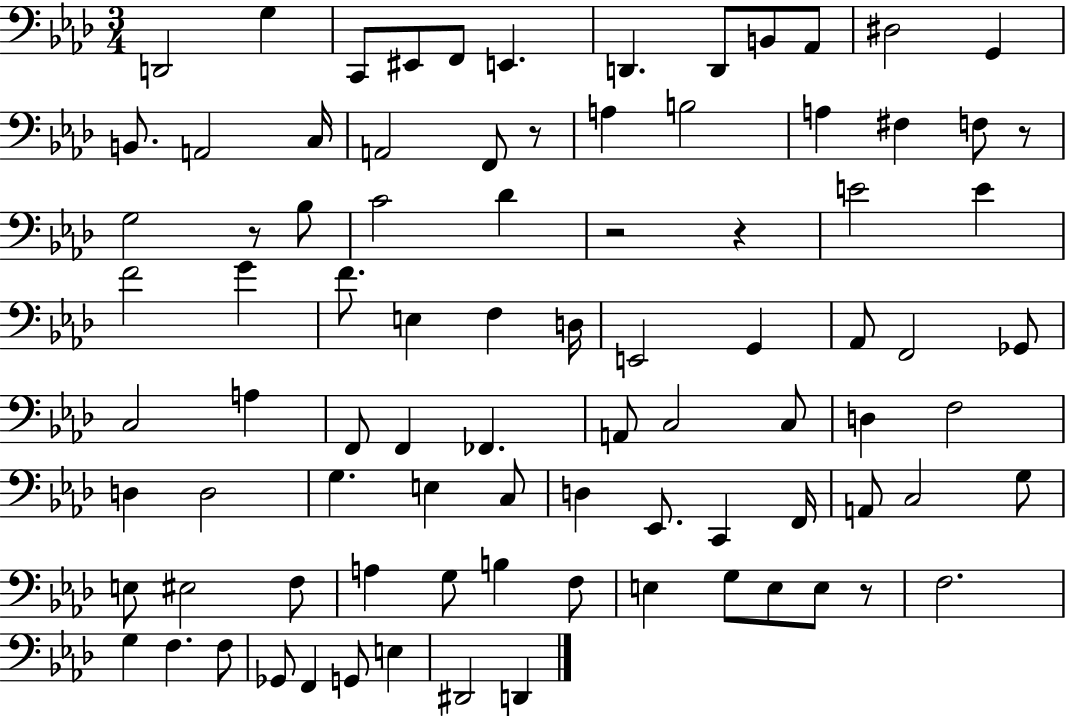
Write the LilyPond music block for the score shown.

{
  \clef bass
  \numericTimeSignature
  \time 3/4
  \key aes \major
  d,2 g4 | c,8 eis,8 f,8 e,4. | d,4. d,8 b,8 aes,8 | dis2 g,4 | \break b,8. a,2 c16 | a,2 f,8 r8 | a4 b2 | a4 fis4 f8 r8 | \break g2 r8 bes8 | c'2 des'4 | r2 r4 | e'2 e'4 | \break f'2 g'4 | f'8. e4 f4 d16 | e,2 g,4 | aes,8 f,2 ges,8 | \break c2 a4 | f,8 f,4 fes,4. | a,8 c2 c8 | d4 f2 | \break d4 d2 | g4. e4 c8 | d4 ees,8. c,4 f,16 | a,8 c2 g8 | \break e8 eis2 f8 | a4 g8 b4 f8 | e4 g8 e8 e8 r8 | f2. | \break g4 f4. f8 | ges,8 f,4 g,8 e4 | dis,2 d,4 | \bar "|."
}